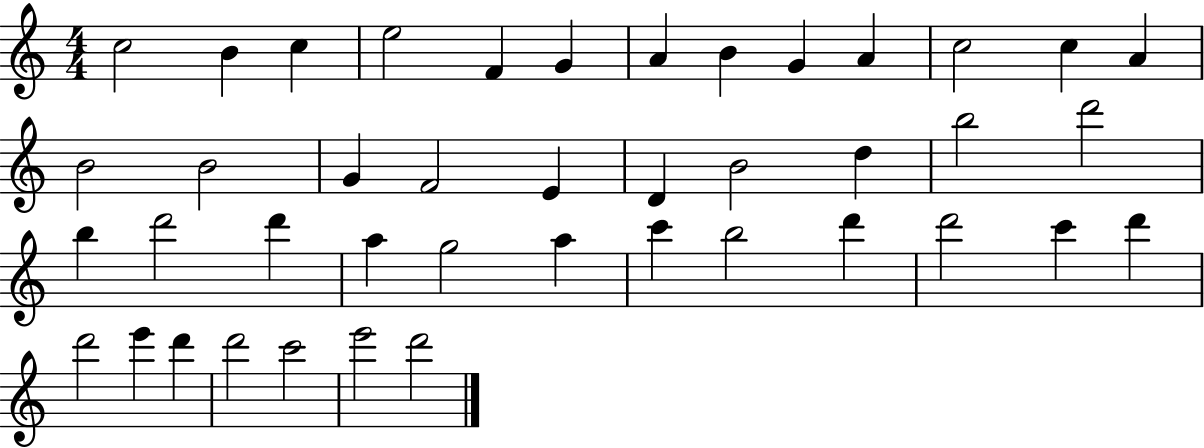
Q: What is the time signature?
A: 4/4